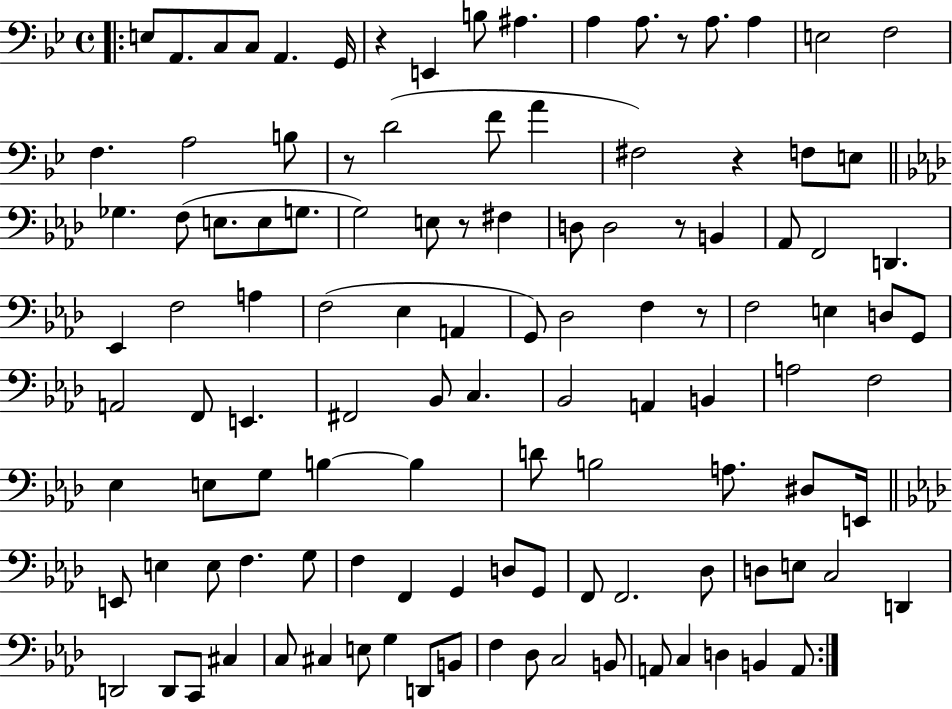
X:1
T:
M:C
L:1/8
K:Bb clef=bass
|: =E, A,,3/2 C, C, A,,3 G,,/2 | z2 =E,,2 =B, ^A,3 | A,2 A,3/2 z A,3/2 A,2 | =E,4 F,4 |
F,3 A,4 =B, | z (D4 F A2 | ^F,4) z2 =F, =E, ||
K:Ab clef=bass
_G,3 (F, =E,3/2 =E, =G,3/2 | G,4) =E, z ^F,2 | =D, =D,4 z =B,,2 | A,, F,,4 =D,,3 |
E,,2 F,4 =A,2 | (F,4 E,2 =A,,2 | G,,) D,4 F,2 z | F,4 =E,2 =D, G,, |
=A,,4 F,, =E,,3 | ^F,,4 B,, C,3 | B,,4 =A,,2 =B,,2 | =A,4 F,4 |
E,2 =E, G, =B,2- =B,2 | =D =B,4 =A,3/2 ^D, =E,,/2 ||
K:Fm clef=bass
=E,, =E,2 =E, F,3 G, | F,2 F,,2 G,,2 =D, G,, | F,, F,,6 D, | =D, =E, C,4 =D,,2 |
=D,,4 =D,, C,, ^C,2 | C, ^C,2 =E, G,2 =D,, =B,, | F,2 D, C,4 =B,, | =A,, C,2 =D,2 =B,,2 =A,, :|